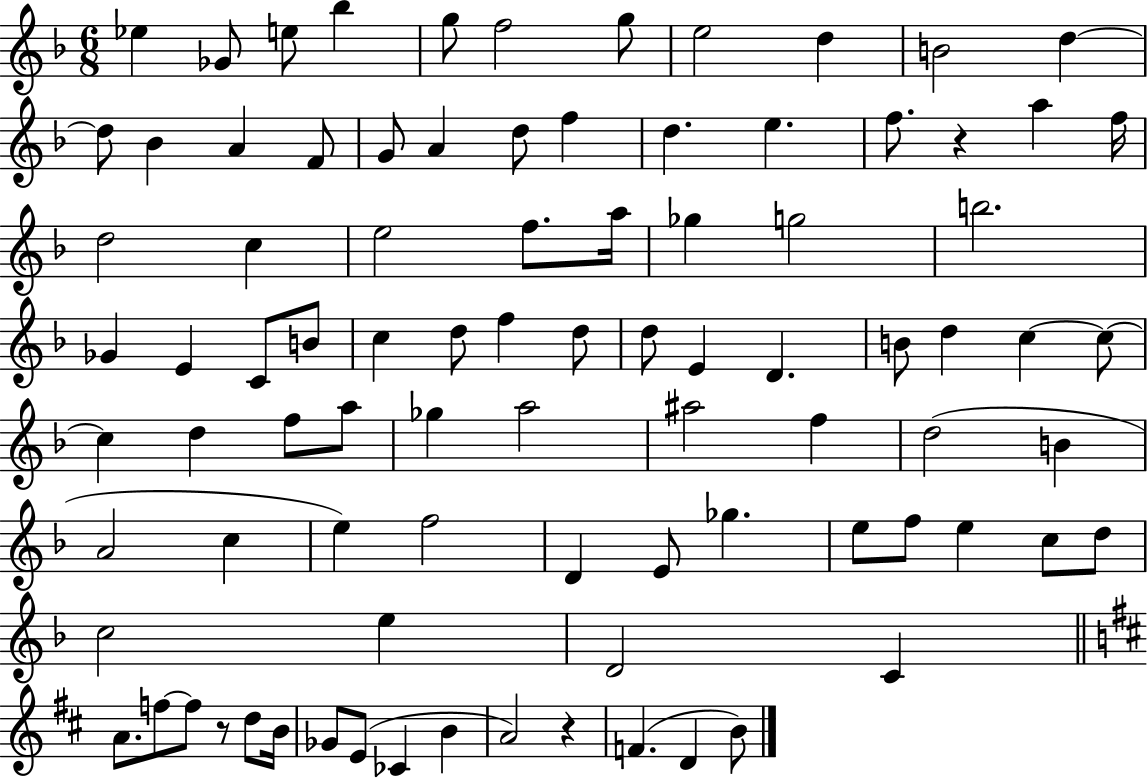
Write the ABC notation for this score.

X:1
T:
M:6/8
L:1/8
K:F
_e2 _G =e b2 | g f4 g | e4 d2 | =B4 d2- |
d B2 A2 F | G A2 d f2 | d3 e3 | f3/2 z2 a2 f/2 |
d4 c2 | e4 f3/2 a/2 | _g2 =g4 | =b6 |
_G2 E2 C =B | c2 d f2 d | d E2 D3 | =B d2 c2- c- |
c2 d2 f a | _g2 a4 | ^a4 f2 | (d4 =B2 |
A4 c2 | e2) f4 | D2 E _g3 | e f e2 c d |
c4 e2 | D4 C2 ||
K:D
A3/2 =f- =f z d B/2 | _G (E _C2 B2 | A4) z2 | (=F3 D2 B) |]